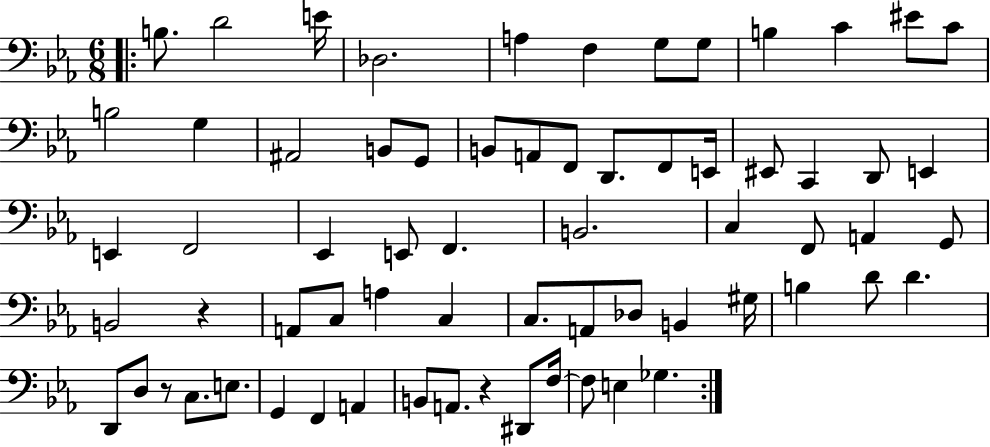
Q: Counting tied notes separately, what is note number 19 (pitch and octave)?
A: A2